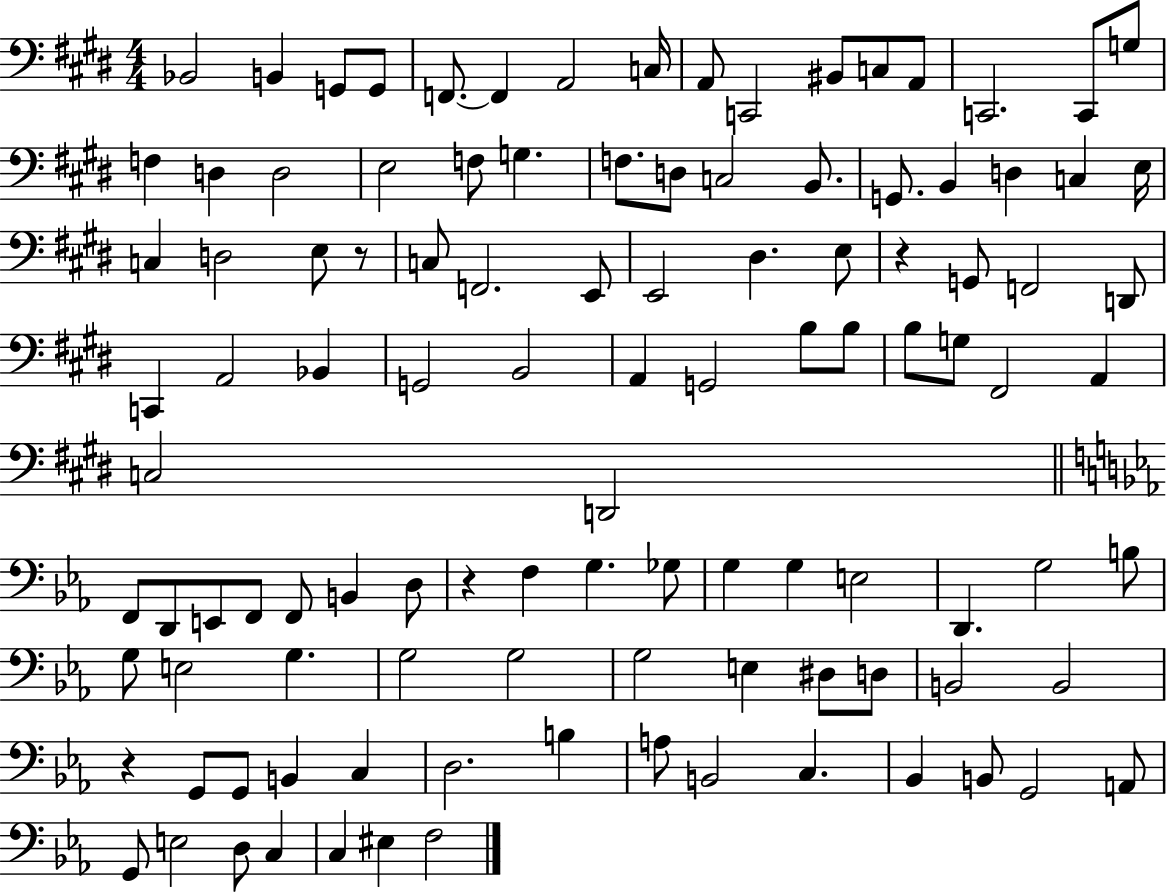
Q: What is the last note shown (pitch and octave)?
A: F3